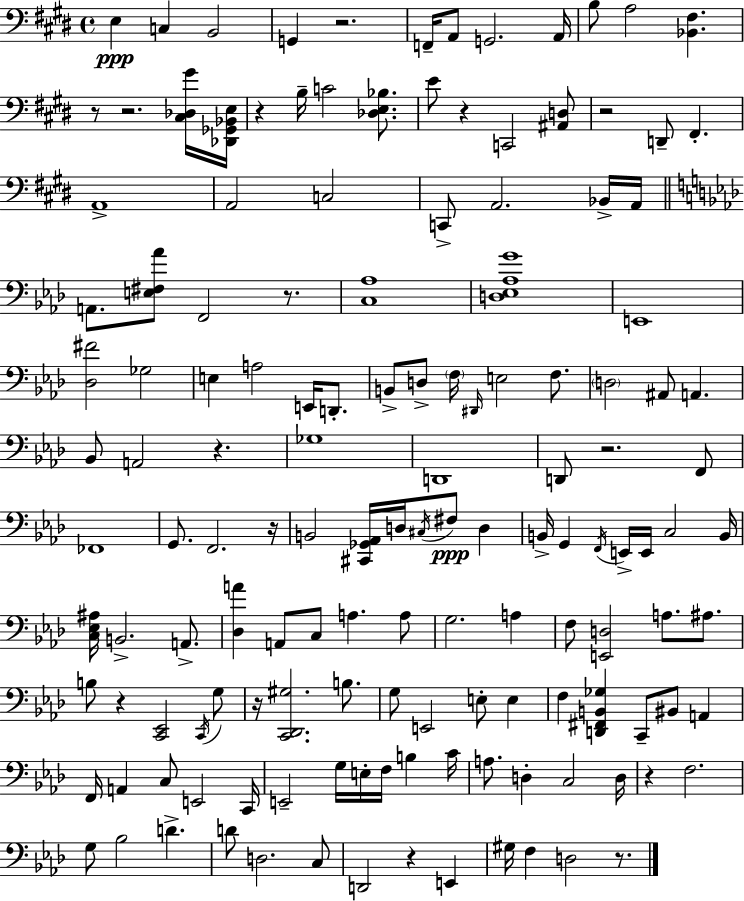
E3/q C3/q B2/h G2/q R/h. F2/s A2/e G2/h. A2/s B3/e A3/h [Bb2,F#3]/q. R/e R/h. [C#3,Db3,G#4]/s [Db2,Gb2,Bb2,E3]/s R/q B3/s C4/h [Db3,E3,Bb3]/e. E4/e R/q C2/h [A#2,D3]/e R/h D2/e F#2/q. A2/w A2/h C3/h C2/e A2/h. Bb2/s A2/s A2/e. [E3,F#3,Ab4]/e F2/h R/e. [C3,Ab3]/w [D3,Eb3,Ab3,G4]/w E2/w [Db3,F#4]/h Gb3/h E3/q A3/h E2/s D2/e. B2/e D3/e F3/s {D#2/s} E3/h F3/e. D3/h A#2/e A2/q. Bb2/e A2/h R/q. Gb3/w D2/w D2/e R/h. F2/e Fb2/w G2/e. F2/h. R/s B2/h [C#2,Gb2,Ab2]/s D3/s {C#3/s} F#3/e D3/q B2/s G2/q {F2/s} E2/s E2/s C3/h B2/s [C3,Eb3,A#3]/s B2/h. A2/e. [Db3,A4]/q A2/e C3/e A3/q. A3/e G3/h. A3/q F3/e [E2,D3]/h A3/e. A#3/e. B3/e R/q [C2,Eb2]/h {C2/s} G3/e R/s [C2,Db2,G#3]/h. B3/e. G3/e E2/h E3/e E3/q F3/q [D2,F#2,B2,Gb3]/q C2/e B#2/e A2/q F2/s A2/q C3/e E2/h C2/s E2/h G3/s E3/s F3/s B3/q C4/s A3/e. D3/q C3/h D3/s R/q F3/h. G3/e Bb3/h D4/q. D4/e D3/h. C3/e D2/h R/q E2/q G#3/s F3/q D3/h R/e.